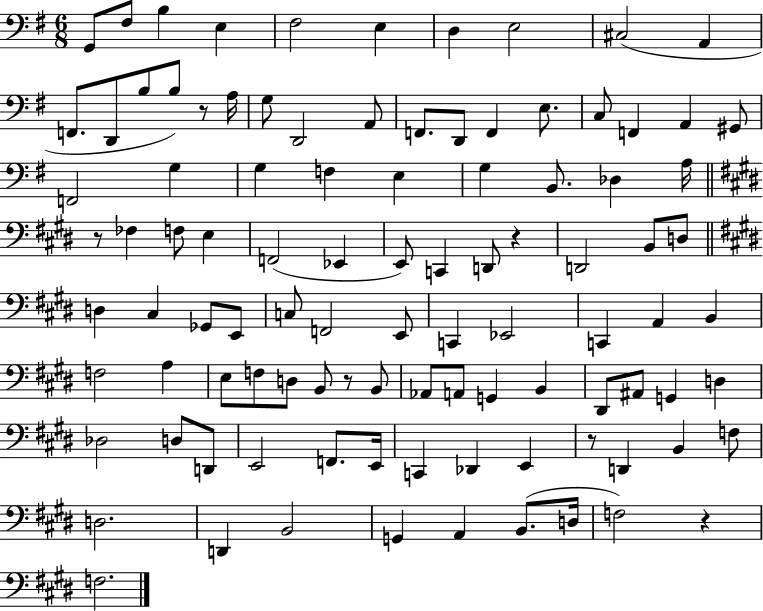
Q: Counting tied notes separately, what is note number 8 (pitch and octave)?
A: E3